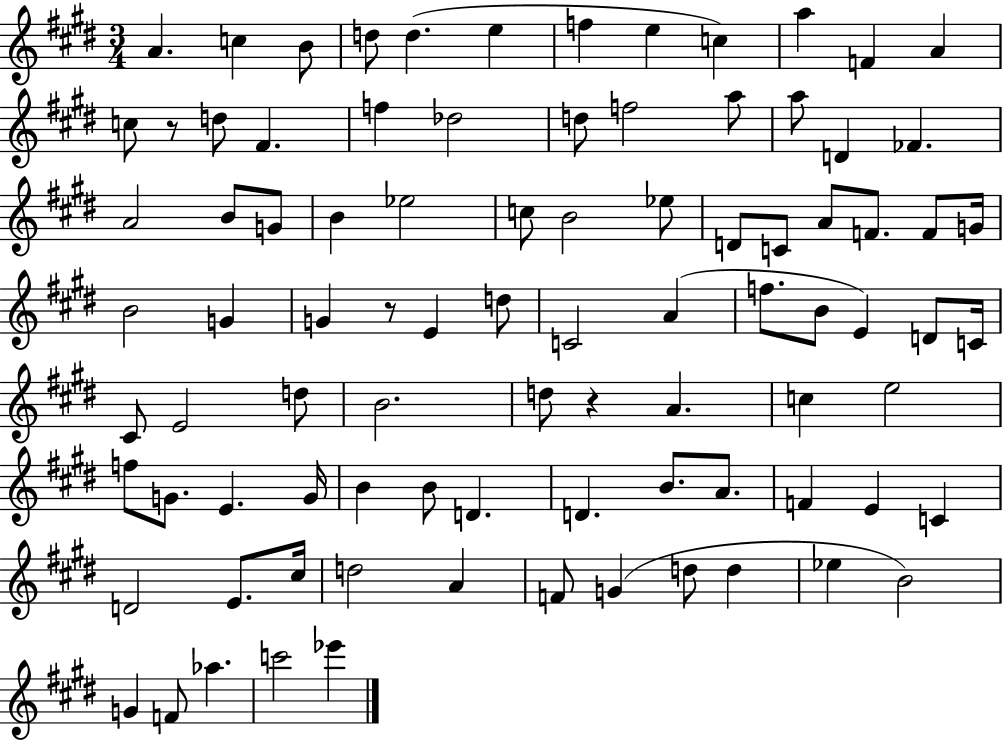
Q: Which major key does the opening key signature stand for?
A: E major